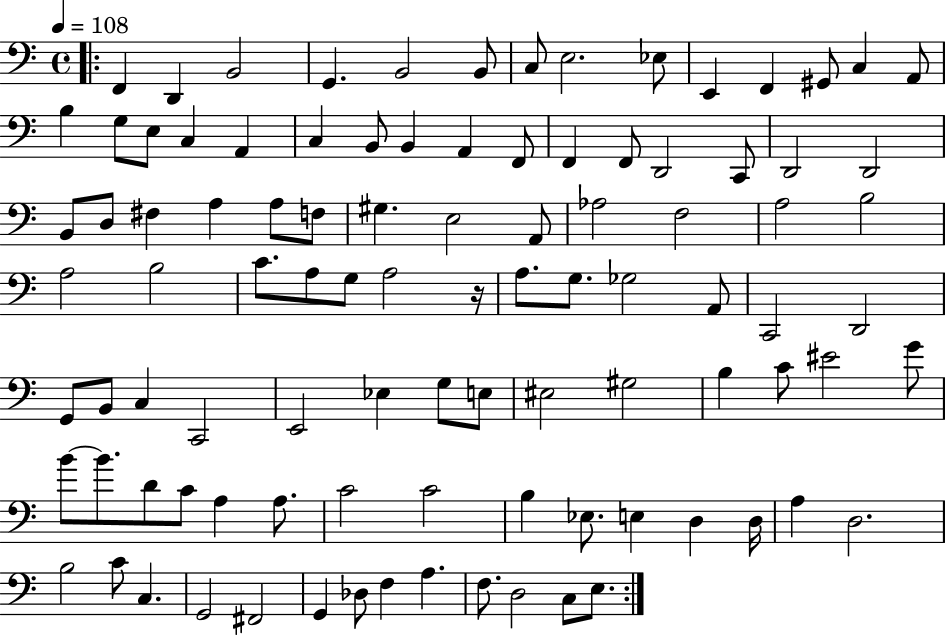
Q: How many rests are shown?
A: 1